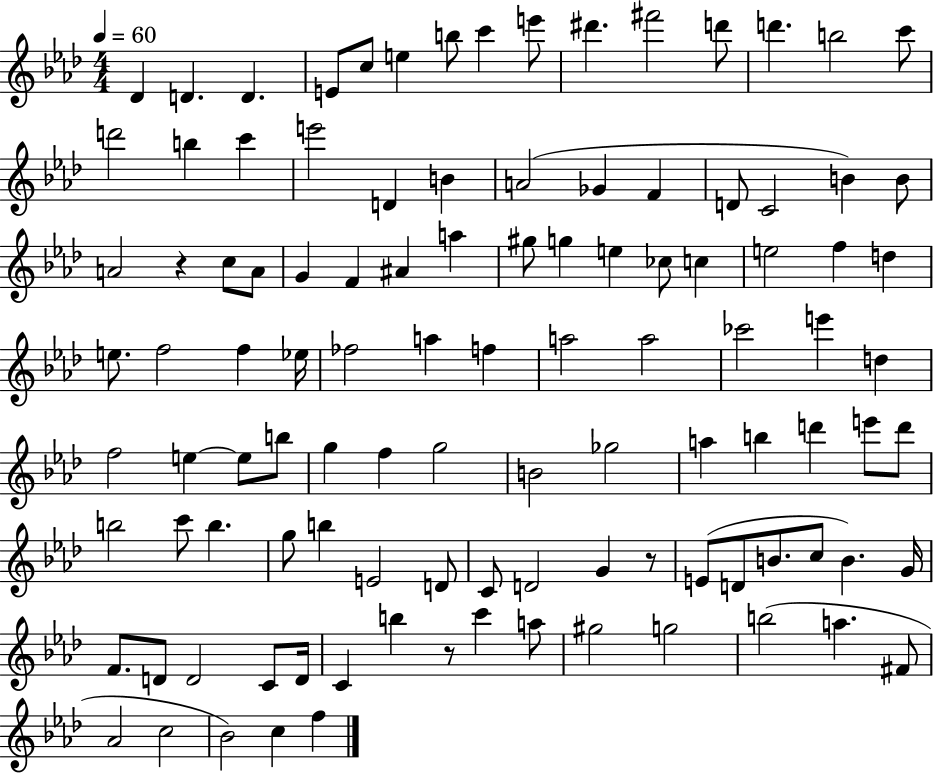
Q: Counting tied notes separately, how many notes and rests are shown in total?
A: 107